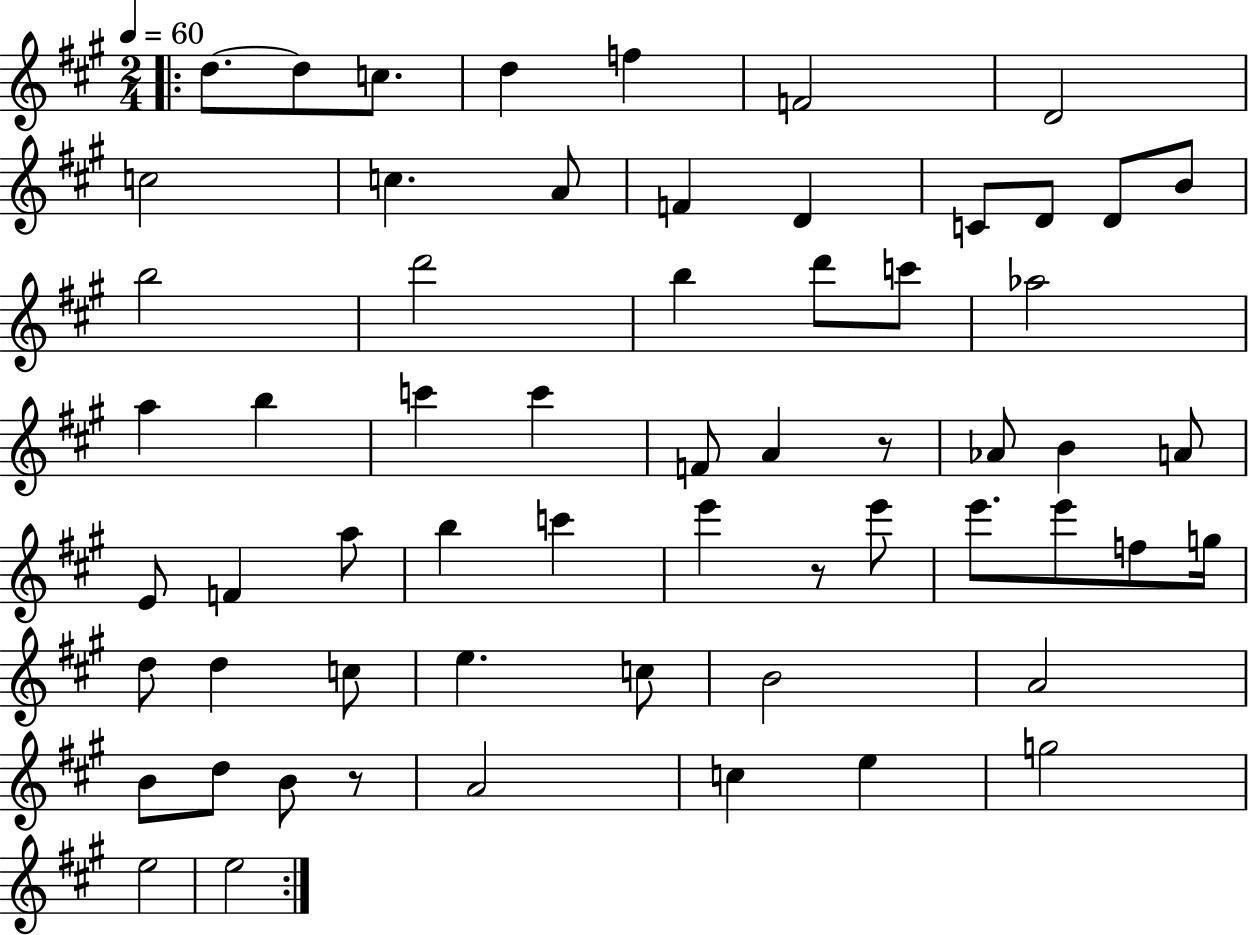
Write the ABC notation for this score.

X:1
T:
M:2/4
L:1/8
Q:1/4=60
K:A
|: d3/2- d =c3/2 | d2 =f2 | =F4 | D4 |
=c4 | =c3 A | =F2 D2 | =C D D B |
b4 | d'4 | b2 d' =c' | _a4 |
a2 b2 | =c'2 =c'2 | =F A2 z | _A B2 =A |
E =F2 a | b2 =c'2 | e'2 z e' | e'3/2 e' =f =g/2 |
d d2 =c | e3 =c | B4 | A4 |
B d B z | A4 | =c2 e2 | =g4 |
e4 | e4 :|